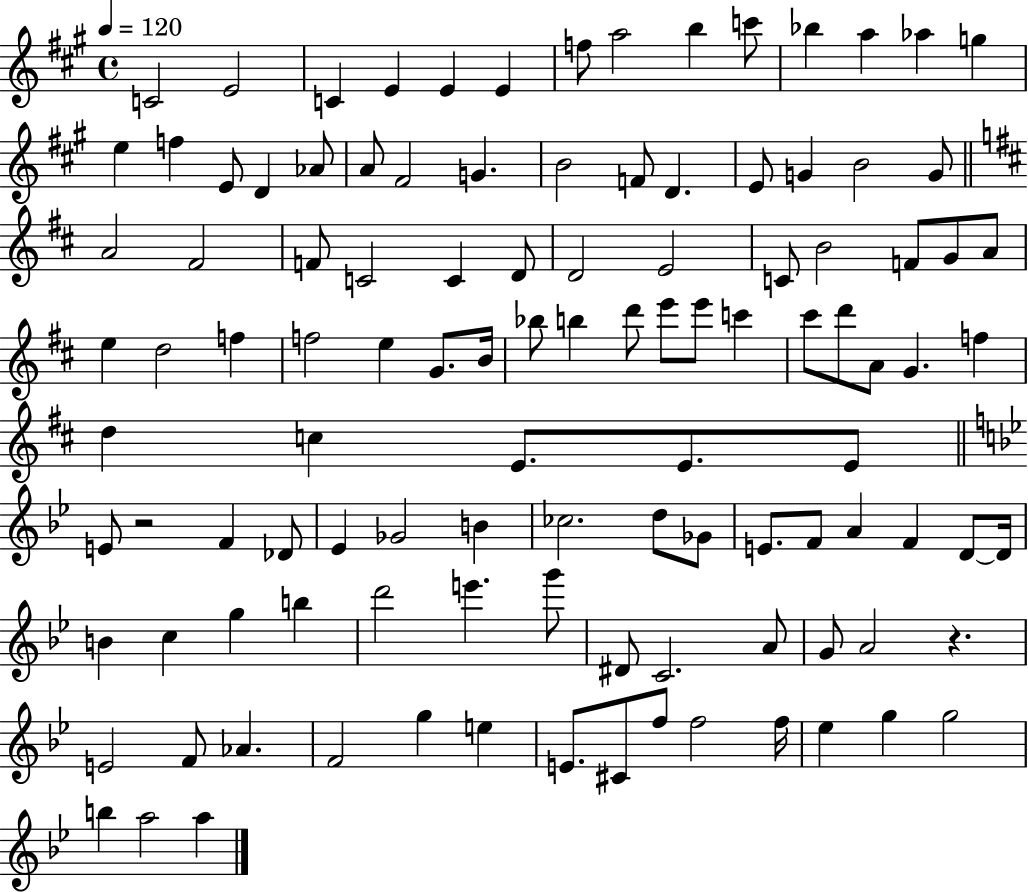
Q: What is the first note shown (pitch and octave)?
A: C4